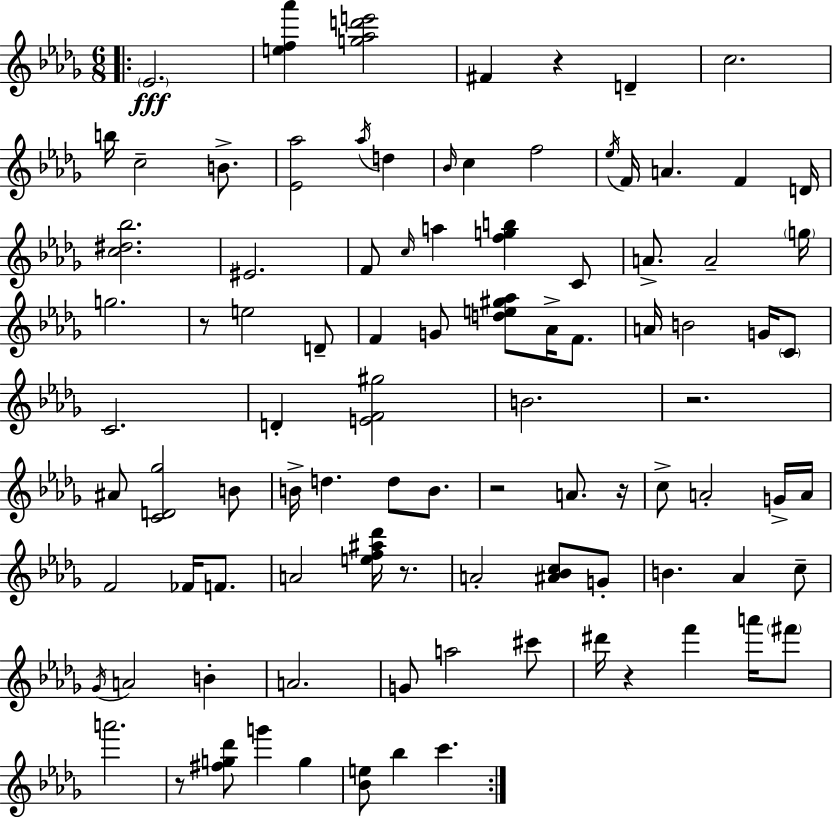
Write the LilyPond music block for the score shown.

{
  \clef treble
  \numericTimeSignature
  \time 6/8
  \key bes \minor
  \repeat volta 2 { \bar ".|:" \parenthesize ees'2.\fff | <e'' f'' aes'''>4 <g'' aes'' d''' e'''>2 | fis'4 r4 d'4-- | c''2. | \break b''16 c''2-- b'8.-> | <ees' aes''>2 \acciaccatura { aes''16 } d''4 | \grace { bes'16 } c''4 f''2 | \acciaccatura { ees''16 } f'16 a'4. f'4 d'16 | \break <c'' dis'' bes''>2. | eis'2. | f'8 \grace { c''16 } a''4 <f'' g'' b''>4 c'8 | a'8.-> a'2-- \parenthesize g''16 | \break g''2. | r8 e''2 d'8-- | f'4 g'8 <d'' e'' gis'' aes''>8 aes'16-> f'8. | a'16 b'2 g'16 \parenthesize c'8 | \break c'2. | d'4-. <e' f' gis''>2 | b'2. | r2. | \break ais'8 <c' d' ges''>2 b'8 | b'16-> d''4. d''8 b'8. | r2 a'8. r16 | c''8-> a'2-. g'16-> a'16 | \break f'2 fes'16 f'8. | a'2 <e'' f'' ais'' des'''>16 r8. | a'2-. <ais' bes' c''>8 g'8-. | b'4. aes'4 c''8-- | \break \acciaccatura { ges'16 } a'2 b'4-. | a'2. | g'8 a''2 cis'''8 | dis'''16 r4 f'''4 a'''16 \parenthesize fis'''8 | \break a'''2. | r8 <fis'' g'' des'''>8 g'''4 g''4 | <bes' e''>8 bes''4 c'''4. | }
}